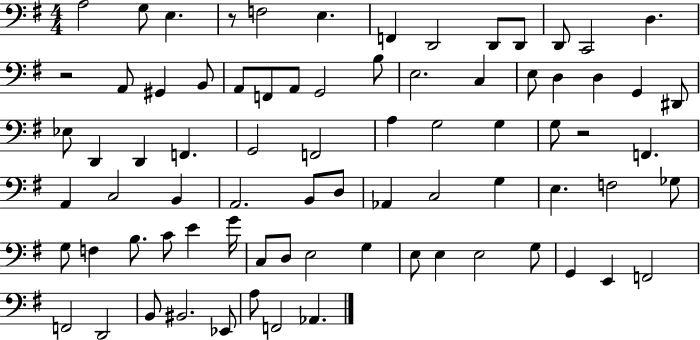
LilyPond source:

{
  \clef bass
  \numericTimeSignature
  \time 4/4
  \key g \major
  a2 g8 e4. | r8 f2 e4. | f,4 d,2 d,8 d,8 | d,8 c,2 d4. | \break r2 a,8 gis,4 b,8 | a,8 f,8 a,8 g,2 b8 | e2. c4 | e8 d4 d4 g,4 dis,8 | \break ees8 d,4 d,4 f,4. | g,2 f,2 | a4 g2 g4 | g8 r2 f,4. | \break a,4 c2 b,4 | a,2. b,8 d8 | aes,4 c2 g4 | e4. f2 ges8 | \break g8 f4 b8. c'8 e'4 g'16 | c8 d8 e2 g4 | e8 e4 e2 g8 | g,4 e,4 f,2 | \break f,2 d,2 | b,8 bis,2. ees,8 | a8 f,2 aes,4. | \bar "|."
}